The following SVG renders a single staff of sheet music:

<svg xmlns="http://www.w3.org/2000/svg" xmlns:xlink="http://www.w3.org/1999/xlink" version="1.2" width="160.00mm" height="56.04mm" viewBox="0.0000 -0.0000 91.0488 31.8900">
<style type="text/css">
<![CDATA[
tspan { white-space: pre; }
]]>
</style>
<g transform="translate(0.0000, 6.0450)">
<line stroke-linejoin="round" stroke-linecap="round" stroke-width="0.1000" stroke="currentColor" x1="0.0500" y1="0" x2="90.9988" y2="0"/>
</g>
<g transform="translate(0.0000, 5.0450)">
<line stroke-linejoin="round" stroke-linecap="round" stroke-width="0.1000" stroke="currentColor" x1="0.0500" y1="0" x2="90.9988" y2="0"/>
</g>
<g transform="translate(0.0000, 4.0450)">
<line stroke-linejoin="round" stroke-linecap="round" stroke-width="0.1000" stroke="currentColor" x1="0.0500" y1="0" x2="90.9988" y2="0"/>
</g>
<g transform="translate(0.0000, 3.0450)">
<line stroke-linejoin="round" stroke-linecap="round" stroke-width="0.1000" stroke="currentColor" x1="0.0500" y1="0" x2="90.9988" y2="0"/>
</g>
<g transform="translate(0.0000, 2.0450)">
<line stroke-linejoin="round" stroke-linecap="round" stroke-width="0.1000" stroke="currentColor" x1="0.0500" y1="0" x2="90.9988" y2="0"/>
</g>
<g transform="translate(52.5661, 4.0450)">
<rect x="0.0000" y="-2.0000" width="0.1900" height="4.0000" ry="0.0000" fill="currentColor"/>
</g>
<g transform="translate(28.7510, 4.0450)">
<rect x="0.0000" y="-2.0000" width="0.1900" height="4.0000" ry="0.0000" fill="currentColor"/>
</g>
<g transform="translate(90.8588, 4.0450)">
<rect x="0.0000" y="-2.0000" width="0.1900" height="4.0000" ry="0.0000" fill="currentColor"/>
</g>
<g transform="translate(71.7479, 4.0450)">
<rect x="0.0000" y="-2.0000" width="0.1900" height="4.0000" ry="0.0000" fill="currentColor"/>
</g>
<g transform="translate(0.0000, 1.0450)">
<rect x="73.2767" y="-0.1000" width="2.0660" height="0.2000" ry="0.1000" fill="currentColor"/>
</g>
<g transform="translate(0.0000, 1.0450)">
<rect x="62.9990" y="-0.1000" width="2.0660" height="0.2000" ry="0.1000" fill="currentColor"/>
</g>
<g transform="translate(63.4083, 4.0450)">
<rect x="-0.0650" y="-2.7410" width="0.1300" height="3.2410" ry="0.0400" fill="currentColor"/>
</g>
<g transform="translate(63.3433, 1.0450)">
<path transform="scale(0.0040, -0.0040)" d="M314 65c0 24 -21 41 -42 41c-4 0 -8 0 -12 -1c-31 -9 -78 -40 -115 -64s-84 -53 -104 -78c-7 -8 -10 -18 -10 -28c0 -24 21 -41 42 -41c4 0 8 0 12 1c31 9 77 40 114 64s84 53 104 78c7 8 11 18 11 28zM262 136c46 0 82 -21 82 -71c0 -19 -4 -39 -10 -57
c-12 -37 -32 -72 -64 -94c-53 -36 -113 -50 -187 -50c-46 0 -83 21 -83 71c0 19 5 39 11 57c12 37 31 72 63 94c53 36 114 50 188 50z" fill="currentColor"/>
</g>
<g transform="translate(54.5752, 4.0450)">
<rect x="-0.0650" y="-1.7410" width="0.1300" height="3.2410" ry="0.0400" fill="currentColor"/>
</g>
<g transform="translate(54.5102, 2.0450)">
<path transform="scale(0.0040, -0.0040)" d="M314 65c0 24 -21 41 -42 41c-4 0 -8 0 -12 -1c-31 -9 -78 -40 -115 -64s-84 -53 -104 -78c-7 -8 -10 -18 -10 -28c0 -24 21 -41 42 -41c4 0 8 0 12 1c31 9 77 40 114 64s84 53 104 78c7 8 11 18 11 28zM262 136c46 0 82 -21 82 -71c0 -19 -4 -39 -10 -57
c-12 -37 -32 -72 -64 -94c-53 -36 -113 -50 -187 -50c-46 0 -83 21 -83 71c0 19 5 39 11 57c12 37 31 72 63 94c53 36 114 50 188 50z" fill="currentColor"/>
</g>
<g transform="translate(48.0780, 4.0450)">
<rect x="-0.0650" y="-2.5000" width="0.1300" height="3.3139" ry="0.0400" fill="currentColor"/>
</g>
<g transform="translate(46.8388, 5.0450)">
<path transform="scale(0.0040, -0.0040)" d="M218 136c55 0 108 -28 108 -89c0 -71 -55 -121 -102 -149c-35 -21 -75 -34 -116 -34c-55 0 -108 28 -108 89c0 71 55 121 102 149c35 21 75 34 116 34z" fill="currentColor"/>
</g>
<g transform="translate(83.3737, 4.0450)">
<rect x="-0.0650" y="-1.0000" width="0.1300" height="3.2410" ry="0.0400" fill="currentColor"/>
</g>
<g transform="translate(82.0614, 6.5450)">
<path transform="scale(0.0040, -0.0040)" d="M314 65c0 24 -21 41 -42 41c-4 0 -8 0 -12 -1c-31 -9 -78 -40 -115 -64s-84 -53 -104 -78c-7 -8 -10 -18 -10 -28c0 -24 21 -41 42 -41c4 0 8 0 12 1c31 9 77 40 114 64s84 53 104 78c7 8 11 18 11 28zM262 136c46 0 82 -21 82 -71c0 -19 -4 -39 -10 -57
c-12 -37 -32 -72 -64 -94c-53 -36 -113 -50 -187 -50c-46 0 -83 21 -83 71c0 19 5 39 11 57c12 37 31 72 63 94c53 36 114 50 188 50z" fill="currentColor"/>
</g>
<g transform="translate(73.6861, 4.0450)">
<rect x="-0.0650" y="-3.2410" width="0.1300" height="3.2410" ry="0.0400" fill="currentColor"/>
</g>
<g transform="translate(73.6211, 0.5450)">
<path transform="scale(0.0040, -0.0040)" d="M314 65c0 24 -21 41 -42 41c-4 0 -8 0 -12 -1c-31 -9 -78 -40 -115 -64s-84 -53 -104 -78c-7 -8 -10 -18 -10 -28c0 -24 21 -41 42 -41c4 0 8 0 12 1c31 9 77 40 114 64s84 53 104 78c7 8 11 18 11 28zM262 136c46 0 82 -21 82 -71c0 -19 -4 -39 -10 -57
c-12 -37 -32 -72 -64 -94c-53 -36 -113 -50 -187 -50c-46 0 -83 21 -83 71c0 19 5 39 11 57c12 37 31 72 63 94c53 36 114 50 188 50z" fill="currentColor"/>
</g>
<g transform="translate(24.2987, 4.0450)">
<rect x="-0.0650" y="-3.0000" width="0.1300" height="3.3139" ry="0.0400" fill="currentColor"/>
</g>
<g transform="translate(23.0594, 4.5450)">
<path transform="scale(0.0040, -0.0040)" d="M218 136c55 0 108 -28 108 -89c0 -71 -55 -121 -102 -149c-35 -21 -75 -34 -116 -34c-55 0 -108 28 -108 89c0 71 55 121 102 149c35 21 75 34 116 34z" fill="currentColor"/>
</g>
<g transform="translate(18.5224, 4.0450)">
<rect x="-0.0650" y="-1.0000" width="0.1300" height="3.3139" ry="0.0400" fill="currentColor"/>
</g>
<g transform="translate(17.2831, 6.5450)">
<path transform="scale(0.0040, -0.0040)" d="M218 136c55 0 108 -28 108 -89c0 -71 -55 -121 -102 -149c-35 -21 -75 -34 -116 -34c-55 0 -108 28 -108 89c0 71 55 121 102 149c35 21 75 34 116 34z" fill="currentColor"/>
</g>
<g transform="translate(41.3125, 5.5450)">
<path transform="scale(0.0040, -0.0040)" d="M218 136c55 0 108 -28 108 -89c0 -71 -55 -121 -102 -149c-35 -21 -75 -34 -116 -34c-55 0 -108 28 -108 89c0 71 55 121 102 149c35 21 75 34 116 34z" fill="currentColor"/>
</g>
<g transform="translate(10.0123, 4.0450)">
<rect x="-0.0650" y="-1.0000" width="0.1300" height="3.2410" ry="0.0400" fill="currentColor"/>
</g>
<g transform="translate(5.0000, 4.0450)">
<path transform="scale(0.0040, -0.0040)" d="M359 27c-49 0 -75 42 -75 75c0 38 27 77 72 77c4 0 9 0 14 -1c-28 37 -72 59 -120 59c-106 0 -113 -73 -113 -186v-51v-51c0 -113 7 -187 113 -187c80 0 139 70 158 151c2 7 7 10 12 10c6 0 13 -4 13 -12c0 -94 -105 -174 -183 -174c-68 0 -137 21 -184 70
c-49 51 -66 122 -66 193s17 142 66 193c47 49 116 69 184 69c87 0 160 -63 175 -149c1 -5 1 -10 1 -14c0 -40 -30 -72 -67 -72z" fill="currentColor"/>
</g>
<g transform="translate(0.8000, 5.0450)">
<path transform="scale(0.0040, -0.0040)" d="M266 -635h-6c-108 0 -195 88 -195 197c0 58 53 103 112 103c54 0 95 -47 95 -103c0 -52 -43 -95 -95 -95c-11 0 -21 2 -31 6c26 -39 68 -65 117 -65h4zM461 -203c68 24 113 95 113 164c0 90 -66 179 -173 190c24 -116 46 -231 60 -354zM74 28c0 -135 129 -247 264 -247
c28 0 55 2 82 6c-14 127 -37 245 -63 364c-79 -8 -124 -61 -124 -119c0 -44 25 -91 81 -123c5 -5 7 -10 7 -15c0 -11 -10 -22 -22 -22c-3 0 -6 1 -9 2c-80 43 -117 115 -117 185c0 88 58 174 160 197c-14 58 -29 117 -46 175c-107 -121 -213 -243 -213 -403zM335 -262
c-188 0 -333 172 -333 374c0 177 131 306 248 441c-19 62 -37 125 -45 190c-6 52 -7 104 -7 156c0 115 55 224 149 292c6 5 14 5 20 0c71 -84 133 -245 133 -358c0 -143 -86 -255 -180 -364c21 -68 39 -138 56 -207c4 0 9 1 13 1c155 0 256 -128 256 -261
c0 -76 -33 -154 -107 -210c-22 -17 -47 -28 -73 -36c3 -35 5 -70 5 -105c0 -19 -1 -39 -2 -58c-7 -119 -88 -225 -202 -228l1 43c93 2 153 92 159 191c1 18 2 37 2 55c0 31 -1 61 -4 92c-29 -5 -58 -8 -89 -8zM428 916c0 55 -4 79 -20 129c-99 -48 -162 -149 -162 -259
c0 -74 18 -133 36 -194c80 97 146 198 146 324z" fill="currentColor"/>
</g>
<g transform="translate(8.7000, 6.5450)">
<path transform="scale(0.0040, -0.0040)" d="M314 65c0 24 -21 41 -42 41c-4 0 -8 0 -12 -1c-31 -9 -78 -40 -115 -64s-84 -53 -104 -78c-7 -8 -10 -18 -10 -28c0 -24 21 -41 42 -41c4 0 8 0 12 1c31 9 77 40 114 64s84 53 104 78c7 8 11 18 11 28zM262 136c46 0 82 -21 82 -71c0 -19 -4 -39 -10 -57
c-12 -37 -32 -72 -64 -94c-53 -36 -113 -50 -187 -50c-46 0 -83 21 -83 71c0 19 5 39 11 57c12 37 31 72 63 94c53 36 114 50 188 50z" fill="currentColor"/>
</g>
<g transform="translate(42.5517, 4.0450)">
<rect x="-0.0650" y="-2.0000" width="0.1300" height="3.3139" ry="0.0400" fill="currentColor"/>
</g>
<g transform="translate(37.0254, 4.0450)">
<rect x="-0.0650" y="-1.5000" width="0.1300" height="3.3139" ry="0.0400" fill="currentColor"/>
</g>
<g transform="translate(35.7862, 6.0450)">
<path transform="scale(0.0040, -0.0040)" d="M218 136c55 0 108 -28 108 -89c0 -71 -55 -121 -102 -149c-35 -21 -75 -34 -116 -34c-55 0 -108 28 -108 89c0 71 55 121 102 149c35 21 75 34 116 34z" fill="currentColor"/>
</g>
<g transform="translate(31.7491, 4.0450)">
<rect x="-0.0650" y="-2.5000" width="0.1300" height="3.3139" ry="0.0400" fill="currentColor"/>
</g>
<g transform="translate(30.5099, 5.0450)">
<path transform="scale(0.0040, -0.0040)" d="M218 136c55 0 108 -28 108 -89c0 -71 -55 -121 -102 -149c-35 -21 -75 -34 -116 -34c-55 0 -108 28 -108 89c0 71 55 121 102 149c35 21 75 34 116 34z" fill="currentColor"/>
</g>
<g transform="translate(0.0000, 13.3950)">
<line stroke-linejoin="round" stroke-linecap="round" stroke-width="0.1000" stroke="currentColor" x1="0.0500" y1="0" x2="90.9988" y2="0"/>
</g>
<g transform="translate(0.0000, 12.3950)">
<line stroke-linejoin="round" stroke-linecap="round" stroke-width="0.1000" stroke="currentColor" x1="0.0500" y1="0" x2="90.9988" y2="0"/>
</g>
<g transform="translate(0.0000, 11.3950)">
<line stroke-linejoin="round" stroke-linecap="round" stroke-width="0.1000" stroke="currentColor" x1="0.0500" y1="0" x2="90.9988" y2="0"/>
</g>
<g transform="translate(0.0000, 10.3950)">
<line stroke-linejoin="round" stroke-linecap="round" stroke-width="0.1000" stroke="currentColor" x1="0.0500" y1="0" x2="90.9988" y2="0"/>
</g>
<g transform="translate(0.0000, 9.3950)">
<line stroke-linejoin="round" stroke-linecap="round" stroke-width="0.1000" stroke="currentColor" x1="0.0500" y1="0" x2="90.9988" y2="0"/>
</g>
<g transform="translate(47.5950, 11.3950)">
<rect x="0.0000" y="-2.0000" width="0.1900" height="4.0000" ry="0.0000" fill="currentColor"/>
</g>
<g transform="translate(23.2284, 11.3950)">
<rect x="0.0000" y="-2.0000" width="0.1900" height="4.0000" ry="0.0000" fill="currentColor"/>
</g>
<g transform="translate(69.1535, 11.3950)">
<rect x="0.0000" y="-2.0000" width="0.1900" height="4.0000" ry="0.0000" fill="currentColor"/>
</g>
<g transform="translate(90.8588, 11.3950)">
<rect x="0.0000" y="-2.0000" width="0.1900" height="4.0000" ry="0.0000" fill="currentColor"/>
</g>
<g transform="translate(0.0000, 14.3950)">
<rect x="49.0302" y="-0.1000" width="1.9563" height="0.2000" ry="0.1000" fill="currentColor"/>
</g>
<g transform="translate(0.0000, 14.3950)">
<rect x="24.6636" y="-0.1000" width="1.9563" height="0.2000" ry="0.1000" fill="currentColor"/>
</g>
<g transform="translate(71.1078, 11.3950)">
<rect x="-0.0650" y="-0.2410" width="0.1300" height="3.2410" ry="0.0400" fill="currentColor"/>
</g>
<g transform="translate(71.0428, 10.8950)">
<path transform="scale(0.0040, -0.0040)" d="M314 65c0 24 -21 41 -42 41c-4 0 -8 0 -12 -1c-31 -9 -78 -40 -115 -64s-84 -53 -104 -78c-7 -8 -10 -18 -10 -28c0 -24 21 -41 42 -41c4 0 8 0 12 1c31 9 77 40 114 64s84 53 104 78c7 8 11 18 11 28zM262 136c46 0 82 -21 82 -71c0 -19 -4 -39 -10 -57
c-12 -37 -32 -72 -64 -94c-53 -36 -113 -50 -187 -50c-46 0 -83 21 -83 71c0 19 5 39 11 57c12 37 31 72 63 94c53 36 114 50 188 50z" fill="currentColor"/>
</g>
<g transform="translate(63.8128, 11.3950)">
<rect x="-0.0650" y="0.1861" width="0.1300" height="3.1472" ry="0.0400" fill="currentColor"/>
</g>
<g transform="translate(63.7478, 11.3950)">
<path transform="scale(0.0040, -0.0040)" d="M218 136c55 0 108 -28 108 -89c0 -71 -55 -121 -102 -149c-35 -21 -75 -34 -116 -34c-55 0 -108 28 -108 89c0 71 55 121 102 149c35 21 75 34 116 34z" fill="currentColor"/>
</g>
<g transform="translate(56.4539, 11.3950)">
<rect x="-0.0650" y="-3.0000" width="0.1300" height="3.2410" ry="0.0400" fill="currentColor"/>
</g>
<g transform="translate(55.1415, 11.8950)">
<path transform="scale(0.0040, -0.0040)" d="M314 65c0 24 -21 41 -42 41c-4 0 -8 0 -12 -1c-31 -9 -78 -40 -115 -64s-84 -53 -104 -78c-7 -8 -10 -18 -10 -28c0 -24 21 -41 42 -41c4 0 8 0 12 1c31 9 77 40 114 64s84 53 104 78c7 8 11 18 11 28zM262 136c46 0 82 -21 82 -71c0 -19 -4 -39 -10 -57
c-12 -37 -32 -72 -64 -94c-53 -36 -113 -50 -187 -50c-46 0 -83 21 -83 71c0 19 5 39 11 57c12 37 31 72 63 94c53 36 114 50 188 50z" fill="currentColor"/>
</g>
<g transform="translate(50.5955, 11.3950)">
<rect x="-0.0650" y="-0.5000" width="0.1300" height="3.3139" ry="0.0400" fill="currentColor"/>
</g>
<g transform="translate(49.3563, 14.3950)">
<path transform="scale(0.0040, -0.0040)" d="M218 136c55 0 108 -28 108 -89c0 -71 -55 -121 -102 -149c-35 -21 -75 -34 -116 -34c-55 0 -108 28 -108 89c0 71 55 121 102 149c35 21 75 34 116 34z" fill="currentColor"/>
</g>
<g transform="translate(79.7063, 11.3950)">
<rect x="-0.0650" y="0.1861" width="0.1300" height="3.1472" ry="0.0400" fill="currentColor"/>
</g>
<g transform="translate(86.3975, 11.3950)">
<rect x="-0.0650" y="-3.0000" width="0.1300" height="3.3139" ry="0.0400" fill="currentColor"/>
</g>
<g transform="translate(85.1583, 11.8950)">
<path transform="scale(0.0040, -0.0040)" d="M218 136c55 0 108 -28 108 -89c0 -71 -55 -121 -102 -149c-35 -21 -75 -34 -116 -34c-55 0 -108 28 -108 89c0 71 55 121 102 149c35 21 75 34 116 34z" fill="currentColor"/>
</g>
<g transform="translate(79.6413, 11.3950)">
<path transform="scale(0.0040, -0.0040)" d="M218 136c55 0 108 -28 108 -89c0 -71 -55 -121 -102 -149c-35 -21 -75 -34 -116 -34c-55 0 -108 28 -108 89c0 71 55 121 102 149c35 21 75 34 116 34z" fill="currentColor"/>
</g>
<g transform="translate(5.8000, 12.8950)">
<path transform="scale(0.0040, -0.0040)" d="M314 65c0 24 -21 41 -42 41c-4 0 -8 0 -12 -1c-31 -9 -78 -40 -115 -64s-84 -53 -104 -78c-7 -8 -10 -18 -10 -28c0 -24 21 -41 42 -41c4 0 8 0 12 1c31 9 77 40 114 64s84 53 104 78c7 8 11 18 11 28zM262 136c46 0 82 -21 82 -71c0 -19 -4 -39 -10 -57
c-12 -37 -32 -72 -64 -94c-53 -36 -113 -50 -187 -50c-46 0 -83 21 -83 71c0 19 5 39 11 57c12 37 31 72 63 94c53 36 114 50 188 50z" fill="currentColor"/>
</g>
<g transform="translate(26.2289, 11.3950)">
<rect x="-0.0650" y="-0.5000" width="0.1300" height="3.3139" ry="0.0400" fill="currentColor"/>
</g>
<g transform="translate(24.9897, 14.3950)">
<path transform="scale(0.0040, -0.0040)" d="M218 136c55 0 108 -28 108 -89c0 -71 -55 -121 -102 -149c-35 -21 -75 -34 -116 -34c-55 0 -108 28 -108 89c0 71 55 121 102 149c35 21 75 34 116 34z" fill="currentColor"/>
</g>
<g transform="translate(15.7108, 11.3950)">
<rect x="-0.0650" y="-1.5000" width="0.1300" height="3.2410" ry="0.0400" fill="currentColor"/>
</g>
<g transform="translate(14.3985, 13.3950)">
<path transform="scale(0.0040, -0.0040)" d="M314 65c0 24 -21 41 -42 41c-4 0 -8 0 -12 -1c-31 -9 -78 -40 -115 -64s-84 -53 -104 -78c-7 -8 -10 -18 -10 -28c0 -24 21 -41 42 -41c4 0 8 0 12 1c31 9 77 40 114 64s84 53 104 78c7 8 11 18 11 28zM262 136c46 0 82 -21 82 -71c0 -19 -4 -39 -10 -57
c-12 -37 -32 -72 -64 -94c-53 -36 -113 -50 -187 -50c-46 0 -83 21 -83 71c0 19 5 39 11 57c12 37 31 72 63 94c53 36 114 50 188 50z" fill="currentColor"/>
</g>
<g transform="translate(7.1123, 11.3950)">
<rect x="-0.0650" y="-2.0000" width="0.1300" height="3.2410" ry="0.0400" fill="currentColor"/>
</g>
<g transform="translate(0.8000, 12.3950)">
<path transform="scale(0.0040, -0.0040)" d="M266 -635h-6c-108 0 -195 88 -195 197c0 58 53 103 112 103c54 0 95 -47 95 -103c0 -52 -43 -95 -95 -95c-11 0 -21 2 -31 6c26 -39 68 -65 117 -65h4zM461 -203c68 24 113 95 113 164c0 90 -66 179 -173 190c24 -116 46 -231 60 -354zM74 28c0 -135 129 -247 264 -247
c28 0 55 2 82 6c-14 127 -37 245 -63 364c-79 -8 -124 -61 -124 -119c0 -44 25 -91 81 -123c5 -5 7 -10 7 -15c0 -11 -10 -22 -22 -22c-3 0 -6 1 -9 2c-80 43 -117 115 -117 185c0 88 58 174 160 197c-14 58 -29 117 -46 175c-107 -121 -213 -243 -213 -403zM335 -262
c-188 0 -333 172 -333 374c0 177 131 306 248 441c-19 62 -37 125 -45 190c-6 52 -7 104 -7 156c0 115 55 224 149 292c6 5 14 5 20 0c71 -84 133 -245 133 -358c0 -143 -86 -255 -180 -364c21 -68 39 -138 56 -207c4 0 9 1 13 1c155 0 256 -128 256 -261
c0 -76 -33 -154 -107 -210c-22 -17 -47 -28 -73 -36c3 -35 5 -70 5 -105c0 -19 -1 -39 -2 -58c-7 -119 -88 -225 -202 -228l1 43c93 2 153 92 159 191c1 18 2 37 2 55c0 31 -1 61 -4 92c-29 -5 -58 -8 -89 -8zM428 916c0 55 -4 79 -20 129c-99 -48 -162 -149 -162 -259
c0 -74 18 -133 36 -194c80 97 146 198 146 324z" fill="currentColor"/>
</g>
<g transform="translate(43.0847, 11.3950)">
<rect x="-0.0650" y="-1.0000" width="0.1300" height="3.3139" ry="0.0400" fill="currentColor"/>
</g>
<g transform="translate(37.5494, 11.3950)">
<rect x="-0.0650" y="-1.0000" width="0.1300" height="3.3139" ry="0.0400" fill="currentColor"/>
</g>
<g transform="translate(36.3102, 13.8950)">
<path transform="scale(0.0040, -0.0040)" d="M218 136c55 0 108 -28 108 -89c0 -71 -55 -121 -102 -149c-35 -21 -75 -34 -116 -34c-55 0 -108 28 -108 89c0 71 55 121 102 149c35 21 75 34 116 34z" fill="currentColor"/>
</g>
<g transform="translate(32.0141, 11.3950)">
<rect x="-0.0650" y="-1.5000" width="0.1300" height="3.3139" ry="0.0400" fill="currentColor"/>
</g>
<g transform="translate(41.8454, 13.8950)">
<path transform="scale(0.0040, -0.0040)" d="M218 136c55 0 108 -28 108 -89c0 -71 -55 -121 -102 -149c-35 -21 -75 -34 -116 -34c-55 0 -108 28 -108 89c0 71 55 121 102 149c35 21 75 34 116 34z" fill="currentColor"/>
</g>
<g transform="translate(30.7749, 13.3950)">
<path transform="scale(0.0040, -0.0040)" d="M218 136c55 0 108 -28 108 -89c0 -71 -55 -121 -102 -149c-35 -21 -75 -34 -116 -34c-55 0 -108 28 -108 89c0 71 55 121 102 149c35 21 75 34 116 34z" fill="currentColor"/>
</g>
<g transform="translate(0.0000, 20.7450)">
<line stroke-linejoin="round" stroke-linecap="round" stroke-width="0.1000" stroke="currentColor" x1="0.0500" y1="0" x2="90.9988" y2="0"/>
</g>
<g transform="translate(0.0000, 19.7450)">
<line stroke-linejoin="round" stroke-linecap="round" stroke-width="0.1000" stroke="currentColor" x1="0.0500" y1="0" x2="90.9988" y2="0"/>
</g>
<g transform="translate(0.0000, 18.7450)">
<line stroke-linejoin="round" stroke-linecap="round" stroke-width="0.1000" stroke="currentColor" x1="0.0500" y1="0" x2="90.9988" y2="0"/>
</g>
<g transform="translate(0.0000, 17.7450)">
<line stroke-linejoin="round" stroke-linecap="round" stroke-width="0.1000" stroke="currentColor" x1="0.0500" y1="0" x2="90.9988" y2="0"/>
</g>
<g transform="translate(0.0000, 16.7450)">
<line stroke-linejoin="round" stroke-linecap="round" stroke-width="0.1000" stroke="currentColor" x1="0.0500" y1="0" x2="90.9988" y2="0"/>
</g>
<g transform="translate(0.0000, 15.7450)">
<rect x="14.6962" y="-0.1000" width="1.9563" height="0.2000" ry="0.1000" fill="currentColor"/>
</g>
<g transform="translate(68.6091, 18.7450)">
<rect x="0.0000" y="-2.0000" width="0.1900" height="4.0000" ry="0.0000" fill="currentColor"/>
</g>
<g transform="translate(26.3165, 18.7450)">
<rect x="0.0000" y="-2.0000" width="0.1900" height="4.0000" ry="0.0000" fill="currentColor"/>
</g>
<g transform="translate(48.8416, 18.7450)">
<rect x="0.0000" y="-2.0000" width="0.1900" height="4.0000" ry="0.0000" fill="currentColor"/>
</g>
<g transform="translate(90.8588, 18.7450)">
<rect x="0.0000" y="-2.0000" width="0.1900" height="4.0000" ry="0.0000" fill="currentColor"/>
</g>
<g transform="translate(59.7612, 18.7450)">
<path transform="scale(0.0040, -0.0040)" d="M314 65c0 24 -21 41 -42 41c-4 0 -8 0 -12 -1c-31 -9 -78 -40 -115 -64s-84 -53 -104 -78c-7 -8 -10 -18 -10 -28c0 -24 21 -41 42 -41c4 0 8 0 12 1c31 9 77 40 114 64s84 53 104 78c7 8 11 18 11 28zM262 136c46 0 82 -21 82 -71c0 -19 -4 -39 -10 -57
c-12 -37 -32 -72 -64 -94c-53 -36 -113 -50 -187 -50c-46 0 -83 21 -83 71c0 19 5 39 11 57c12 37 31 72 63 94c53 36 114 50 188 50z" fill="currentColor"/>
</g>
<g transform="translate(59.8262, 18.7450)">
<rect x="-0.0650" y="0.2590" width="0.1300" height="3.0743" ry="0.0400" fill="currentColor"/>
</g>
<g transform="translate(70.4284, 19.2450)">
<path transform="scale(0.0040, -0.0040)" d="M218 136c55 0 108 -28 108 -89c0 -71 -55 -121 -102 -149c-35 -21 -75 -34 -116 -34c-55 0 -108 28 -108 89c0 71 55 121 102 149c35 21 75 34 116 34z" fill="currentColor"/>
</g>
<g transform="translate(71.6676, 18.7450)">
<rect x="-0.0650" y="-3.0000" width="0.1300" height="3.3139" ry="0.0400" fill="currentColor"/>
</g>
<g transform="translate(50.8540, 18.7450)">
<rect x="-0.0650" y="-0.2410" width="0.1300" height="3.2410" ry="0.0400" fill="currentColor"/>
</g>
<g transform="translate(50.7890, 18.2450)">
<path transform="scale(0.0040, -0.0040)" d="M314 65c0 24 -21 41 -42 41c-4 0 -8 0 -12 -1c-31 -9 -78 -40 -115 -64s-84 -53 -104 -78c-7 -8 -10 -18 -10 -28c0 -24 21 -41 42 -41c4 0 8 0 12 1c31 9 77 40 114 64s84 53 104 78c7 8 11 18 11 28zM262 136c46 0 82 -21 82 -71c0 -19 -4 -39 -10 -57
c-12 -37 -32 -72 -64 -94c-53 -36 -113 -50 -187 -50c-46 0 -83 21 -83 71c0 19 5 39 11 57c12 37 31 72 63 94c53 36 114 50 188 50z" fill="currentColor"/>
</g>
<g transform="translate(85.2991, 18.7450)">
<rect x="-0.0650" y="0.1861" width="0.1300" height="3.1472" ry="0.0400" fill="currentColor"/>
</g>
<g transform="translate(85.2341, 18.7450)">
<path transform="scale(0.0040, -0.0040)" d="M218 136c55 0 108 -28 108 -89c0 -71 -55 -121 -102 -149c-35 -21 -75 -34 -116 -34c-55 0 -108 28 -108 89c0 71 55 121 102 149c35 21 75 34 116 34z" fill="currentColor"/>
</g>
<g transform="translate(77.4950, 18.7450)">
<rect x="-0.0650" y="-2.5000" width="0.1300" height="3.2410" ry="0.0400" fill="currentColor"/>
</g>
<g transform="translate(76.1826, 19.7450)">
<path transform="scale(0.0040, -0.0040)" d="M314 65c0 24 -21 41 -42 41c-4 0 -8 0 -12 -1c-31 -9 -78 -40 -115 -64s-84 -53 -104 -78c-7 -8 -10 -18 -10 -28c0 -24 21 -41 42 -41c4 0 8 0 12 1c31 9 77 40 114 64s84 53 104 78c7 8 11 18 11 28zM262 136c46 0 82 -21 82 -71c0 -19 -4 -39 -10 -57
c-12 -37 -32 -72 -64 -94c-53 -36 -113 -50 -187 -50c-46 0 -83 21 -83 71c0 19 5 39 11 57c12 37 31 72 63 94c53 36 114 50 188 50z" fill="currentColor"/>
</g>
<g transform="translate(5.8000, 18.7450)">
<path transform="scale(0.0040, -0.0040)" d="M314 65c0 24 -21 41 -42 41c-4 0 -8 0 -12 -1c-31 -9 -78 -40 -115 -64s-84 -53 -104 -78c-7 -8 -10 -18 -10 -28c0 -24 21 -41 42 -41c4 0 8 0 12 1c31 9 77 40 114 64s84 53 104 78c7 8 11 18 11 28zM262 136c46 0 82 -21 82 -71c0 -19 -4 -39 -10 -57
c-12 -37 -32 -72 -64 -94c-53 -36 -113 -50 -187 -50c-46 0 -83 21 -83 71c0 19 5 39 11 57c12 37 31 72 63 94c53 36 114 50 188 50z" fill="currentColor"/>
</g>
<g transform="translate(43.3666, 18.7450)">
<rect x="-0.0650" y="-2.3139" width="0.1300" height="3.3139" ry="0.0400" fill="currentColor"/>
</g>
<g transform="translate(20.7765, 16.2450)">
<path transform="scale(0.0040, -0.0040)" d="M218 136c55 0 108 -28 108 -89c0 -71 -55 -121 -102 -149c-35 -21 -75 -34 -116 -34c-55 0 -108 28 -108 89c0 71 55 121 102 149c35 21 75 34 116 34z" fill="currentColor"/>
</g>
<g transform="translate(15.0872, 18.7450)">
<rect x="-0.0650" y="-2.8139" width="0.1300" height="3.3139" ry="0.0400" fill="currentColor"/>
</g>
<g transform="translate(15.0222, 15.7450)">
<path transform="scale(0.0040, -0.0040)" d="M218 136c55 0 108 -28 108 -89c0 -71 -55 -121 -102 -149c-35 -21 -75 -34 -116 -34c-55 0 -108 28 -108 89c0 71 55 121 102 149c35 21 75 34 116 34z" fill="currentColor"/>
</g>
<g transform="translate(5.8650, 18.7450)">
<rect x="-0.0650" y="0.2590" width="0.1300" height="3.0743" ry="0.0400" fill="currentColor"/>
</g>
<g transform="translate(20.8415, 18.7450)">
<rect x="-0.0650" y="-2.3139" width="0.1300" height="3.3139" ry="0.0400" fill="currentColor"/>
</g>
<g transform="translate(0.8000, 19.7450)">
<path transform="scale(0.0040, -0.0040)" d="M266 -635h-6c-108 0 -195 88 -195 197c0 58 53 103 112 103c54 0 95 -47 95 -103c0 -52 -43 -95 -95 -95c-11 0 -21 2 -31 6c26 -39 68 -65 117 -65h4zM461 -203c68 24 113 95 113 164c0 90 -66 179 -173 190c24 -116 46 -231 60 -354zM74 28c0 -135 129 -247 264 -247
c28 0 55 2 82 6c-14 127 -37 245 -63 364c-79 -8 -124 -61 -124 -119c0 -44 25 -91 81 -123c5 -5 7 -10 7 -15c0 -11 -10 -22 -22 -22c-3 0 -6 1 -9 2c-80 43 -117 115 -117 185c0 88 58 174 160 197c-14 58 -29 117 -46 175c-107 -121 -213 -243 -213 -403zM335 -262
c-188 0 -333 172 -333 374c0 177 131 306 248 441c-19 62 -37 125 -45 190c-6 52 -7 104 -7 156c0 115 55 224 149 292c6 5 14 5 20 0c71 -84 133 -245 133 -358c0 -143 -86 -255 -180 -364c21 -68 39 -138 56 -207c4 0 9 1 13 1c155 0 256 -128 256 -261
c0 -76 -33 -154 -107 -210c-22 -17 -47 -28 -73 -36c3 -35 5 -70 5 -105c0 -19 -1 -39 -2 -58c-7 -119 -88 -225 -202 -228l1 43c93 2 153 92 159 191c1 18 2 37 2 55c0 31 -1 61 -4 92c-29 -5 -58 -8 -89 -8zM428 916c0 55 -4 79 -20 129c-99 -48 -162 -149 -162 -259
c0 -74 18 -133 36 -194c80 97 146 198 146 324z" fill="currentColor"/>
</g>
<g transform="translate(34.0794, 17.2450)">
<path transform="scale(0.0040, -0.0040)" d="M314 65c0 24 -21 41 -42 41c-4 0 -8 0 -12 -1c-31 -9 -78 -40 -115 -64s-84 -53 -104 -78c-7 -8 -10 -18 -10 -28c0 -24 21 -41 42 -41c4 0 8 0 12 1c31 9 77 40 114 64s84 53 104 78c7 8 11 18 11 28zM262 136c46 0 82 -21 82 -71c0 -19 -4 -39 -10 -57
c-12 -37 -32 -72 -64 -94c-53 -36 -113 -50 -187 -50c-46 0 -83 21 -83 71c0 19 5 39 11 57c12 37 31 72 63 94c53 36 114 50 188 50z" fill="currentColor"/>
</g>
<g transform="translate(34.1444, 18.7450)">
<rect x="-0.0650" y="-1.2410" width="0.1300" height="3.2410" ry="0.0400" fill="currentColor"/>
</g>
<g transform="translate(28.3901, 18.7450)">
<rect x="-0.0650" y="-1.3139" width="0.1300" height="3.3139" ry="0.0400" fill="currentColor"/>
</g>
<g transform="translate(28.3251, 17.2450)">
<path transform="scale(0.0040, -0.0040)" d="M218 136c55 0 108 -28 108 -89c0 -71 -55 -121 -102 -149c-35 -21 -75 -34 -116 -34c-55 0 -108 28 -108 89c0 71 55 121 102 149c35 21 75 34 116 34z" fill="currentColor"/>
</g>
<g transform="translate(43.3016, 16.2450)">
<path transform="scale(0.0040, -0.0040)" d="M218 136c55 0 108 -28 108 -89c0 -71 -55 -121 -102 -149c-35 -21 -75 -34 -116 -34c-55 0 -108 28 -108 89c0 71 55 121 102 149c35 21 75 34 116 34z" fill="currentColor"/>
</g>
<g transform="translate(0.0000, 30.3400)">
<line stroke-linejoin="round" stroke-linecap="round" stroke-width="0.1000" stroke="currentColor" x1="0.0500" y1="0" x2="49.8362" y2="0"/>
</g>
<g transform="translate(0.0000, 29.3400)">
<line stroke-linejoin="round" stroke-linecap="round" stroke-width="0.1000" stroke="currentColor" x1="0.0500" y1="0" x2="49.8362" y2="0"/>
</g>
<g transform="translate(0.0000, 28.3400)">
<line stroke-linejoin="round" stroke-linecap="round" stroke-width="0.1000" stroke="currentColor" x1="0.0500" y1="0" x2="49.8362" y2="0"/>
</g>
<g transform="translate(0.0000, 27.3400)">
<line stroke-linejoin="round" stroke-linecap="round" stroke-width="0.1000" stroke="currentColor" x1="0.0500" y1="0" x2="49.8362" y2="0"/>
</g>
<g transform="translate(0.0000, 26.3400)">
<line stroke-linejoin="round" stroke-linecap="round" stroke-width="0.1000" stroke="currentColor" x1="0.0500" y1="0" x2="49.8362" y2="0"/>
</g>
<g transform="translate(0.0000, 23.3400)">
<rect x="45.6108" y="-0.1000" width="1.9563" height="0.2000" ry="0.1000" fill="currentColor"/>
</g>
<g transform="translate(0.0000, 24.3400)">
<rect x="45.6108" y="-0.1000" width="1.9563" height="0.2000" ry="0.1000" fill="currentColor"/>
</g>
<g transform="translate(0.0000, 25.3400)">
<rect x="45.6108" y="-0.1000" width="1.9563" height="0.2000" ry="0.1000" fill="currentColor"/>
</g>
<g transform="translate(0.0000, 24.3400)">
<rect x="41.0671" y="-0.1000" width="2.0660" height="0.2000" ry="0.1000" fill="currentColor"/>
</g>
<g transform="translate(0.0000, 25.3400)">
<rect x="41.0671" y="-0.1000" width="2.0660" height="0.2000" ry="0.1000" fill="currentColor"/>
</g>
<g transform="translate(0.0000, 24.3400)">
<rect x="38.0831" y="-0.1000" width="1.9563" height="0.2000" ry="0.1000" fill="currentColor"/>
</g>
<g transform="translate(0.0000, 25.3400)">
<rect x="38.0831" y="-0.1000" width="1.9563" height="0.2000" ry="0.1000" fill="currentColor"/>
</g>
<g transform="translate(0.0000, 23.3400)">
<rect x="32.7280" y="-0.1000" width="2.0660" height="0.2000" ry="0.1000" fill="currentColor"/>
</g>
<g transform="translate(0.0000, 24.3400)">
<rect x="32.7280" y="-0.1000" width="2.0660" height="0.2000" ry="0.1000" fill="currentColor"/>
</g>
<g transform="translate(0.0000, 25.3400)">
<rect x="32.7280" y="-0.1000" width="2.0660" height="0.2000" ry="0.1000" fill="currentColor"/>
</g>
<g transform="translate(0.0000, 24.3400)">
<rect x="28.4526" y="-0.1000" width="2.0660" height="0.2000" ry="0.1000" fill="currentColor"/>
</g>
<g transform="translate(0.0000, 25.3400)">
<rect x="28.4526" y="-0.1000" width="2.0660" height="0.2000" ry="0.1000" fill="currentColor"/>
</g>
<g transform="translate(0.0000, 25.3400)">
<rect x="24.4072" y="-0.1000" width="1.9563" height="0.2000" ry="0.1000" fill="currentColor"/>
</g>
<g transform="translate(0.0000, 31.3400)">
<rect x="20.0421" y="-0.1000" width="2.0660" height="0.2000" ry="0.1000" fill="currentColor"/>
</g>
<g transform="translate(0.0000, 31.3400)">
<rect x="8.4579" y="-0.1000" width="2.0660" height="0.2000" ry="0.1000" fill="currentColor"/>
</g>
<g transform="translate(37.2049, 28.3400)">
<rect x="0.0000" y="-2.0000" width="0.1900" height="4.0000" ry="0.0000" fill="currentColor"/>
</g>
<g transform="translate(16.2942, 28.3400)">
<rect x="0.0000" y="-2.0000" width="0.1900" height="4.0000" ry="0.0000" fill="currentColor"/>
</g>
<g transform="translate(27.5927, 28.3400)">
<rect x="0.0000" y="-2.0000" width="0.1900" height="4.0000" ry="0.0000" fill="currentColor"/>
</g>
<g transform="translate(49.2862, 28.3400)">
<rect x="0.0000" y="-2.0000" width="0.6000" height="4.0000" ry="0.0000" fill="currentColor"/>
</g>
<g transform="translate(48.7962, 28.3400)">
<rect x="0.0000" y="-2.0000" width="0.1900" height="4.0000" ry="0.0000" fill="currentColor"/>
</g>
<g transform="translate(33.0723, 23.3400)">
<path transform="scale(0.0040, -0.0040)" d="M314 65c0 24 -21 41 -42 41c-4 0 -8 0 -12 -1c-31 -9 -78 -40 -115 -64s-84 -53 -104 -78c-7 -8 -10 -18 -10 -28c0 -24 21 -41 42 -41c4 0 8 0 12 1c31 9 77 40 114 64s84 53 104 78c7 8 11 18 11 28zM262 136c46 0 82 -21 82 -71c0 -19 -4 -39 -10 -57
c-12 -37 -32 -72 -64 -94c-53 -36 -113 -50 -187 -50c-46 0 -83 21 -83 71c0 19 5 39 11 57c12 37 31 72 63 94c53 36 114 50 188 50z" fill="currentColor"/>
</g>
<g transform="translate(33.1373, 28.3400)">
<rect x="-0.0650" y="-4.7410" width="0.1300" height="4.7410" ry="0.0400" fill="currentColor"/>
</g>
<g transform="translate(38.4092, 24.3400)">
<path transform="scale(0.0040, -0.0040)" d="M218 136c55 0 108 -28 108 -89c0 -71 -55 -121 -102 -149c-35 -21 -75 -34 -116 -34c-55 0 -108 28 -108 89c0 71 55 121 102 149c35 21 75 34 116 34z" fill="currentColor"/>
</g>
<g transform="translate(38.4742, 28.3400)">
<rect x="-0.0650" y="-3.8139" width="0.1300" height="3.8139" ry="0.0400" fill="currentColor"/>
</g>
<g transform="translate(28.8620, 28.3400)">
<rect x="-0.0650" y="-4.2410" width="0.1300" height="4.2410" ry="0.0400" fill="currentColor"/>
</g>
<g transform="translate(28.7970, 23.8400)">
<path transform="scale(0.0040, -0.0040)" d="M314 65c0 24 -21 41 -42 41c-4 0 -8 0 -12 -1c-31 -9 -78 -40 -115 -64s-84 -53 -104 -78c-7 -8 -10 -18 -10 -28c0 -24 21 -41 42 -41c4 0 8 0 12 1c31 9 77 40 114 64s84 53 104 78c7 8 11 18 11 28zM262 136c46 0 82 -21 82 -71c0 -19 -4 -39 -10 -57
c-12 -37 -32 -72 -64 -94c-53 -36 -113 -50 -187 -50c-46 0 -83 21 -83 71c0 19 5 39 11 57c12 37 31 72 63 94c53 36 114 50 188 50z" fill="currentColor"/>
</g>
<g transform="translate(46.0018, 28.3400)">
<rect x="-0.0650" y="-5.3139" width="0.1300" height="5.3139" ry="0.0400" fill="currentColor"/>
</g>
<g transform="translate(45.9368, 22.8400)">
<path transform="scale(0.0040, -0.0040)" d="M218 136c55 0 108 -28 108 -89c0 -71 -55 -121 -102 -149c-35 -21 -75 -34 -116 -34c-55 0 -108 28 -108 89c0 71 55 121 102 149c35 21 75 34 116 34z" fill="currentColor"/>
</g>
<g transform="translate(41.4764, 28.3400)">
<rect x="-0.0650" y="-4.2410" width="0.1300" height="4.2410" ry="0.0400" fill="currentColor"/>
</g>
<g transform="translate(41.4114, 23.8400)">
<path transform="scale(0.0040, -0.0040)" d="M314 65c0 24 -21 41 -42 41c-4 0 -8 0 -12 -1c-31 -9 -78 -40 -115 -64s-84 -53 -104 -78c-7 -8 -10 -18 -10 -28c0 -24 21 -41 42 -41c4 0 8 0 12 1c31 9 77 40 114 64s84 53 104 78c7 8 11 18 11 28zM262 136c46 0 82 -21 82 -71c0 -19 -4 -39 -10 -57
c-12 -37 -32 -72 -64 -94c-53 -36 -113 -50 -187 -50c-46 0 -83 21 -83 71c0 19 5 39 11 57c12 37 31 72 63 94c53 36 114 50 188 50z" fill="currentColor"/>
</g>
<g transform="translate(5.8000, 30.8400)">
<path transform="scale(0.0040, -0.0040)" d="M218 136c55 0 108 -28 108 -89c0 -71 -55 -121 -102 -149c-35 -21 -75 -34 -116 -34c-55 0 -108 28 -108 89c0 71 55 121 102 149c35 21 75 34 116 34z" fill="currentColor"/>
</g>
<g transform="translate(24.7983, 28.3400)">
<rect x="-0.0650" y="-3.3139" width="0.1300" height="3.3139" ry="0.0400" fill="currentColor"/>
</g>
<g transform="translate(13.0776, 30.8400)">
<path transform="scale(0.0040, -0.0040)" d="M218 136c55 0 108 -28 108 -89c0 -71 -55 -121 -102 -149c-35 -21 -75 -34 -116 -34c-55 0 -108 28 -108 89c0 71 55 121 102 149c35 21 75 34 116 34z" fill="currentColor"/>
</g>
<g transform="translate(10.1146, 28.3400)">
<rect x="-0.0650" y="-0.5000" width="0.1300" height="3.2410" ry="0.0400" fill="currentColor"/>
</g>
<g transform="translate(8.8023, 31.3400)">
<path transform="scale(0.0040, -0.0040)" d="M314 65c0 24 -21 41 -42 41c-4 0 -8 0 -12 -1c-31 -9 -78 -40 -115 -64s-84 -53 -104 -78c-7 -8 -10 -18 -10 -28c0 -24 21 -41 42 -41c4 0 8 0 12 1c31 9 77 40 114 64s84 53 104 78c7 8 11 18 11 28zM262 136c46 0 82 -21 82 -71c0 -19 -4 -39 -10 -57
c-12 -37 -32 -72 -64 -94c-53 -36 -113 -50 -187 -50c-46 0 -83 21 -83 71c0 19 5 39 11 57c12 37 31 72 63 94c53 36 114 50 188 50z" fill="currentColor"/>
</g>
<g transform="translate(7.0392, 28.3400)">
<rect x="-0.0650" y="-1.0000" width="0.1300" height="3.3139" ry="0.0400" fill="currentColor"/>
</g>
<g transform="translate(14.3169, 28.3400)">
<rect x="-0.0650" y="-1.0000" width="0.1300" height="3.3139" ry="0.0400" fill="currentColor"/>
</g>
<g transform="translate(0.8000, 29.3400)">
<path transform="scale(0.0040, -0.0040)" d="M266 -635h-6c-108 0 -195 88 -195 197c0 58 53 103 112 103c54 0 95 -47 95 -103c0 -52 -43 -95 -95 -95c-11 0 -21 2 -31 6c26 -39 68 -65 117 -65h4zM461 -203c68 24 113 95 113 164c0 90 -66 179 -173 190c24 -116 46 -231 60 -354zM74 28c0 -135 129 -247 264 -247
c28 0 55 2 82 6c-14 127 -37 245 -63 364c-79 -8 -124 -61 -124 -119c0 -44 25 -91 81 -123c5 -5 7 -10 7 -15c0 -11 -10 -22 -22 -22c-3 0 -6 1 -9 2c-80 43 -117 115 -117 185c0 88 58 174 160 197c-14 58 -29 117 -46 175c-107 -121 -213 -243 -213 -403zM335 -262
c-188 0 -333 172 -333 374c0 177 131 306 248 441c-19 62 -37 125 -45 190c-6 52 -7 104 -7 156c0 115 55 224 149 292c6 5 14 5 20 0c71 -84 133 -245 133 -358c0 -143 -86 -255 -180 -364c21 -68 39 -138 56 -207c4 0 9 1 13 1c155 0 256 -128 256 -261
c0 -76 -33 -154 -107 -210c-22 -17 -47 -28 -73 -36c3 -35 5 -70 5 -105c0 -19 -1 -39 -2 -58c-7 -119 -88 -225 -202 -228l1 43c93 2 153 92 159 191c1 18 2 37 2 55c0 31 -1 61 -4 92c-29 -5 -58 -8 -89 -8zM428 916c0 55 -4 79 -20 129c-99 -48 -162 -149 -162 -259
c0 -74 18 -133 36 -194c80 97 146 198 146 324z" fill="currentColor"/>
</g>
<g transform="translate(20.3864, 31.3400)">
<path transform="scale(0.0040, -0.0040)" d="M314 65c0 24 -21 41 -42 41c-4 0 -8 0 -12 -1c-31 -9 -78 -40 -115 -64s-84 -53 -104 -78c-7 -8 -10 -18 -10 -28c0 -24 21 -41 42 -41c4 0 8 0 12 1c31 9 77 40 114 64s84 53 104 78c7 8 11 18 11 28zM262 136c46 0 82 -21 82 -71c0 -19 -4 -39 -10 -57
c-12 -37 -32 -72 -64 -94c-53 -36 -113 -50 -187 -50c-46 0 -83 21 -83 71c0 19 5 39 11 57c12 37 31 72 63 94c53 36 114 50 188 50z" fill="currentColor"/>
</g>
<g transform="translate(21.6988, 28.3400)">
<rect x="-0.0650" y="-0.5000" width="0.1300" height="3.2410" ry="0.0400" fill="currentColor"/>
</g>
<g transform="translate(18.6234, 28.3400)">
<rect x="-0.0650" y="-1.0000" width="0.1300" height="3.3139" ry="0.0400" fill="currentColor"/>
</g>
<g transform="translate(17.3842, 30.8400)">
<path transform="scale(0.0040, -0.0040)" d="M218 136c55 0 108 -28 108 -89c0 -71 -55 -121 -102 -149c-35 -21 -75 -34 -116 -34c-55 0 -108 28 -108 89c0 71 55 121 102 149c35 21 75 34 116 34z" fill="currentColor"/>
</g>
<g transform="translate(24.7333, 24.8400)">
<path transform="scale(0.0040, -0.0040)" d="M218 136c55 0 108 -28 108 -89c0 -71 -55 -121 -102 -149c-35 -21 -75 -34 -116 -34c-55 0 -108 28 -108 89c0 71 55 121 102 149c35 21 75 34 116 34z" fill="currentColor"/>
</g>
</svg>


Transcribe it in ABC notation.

X:1
T:
M:C
L:1/8
K:C
D4 D2 A2 | G2 E2 F2 G2 | f4 a4 | b4 D4 |
F4 E4 | C2 E2 D2 D2 | C2 A4 B2 | c4 B2 A2 |
B4 a2 g2 | e2 e4 g2 | c4 B4 | A2 G4 B2 |
D2 C4 D2 | D2 C4 b2 | d'4 e'4 | c'2 d'4 f'2 |]